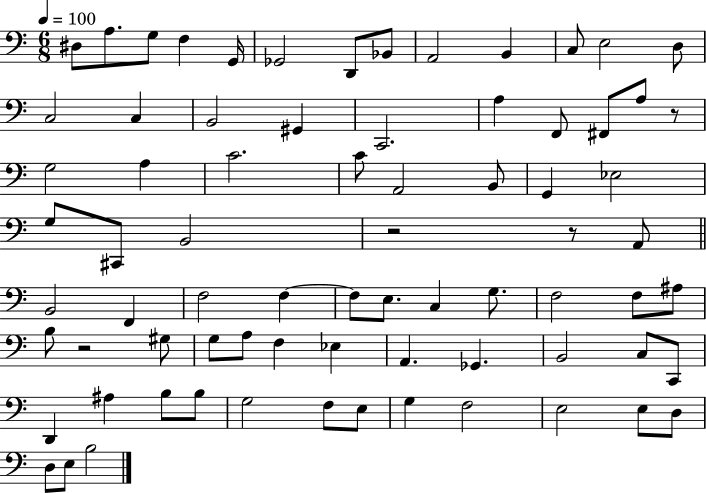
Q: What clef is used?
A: bass